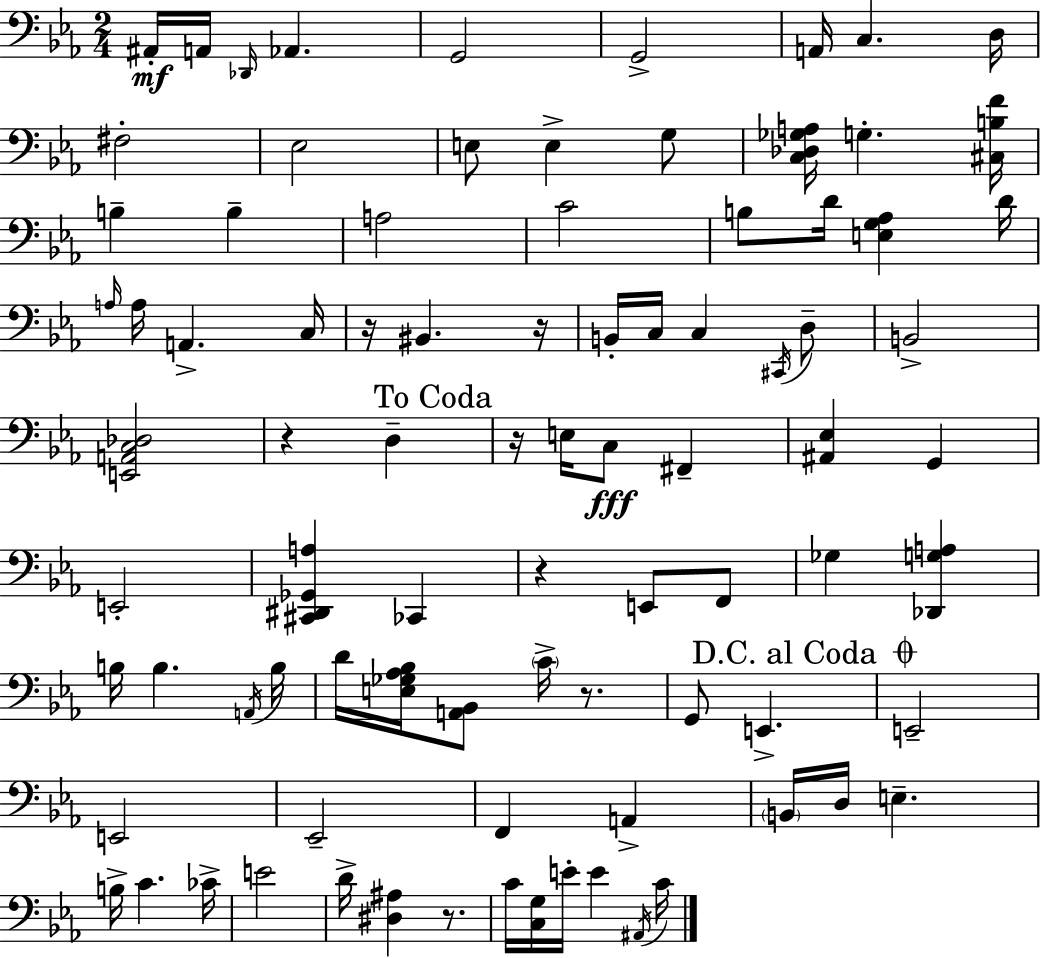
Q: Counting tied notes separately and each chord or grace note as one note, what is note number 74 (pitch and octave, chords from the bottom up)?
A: [D#3,A#3]